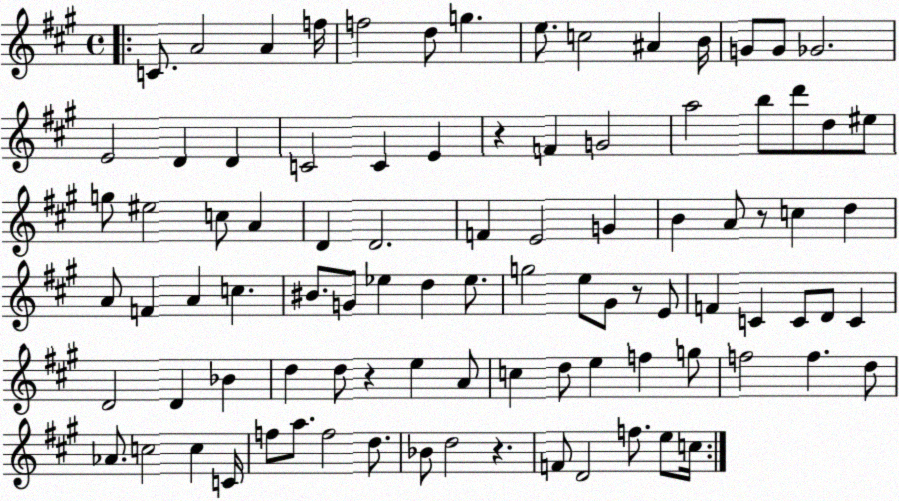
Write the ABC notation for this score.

X:1
T:
M:C
L:1/8
K:A
|: =C3/2 A4 A2 =f/2 | =f4 d =g3 | e3/2 =c4 ^A2 B/2 | =G =G _G6 |
E4 D2 D2 | =C4 =C2 E2 | z2 =F2 =G4 | a4 b d' d ^e |
=g ^e4 =c A2 | D2 D6 | =F2 E4 =G2 | B2 A z =c2 d2 |
A =F2 A2 =c3 | ^B3/2 =G _e2 d2 _e3/2 | =g4 e ^G z E | =F2 =C2 =C D =C2 |
D4 D2 _B2 | d2 d z2 e2 A | =c2 d e2 =f2 =g | =f4 =f3 d |
_A3/2 =c4 =c2 =C/2 | =f a3/2 =f4 d3/2 | _B d4 z3 | =F D4 =f3/2 e =c/2 :|